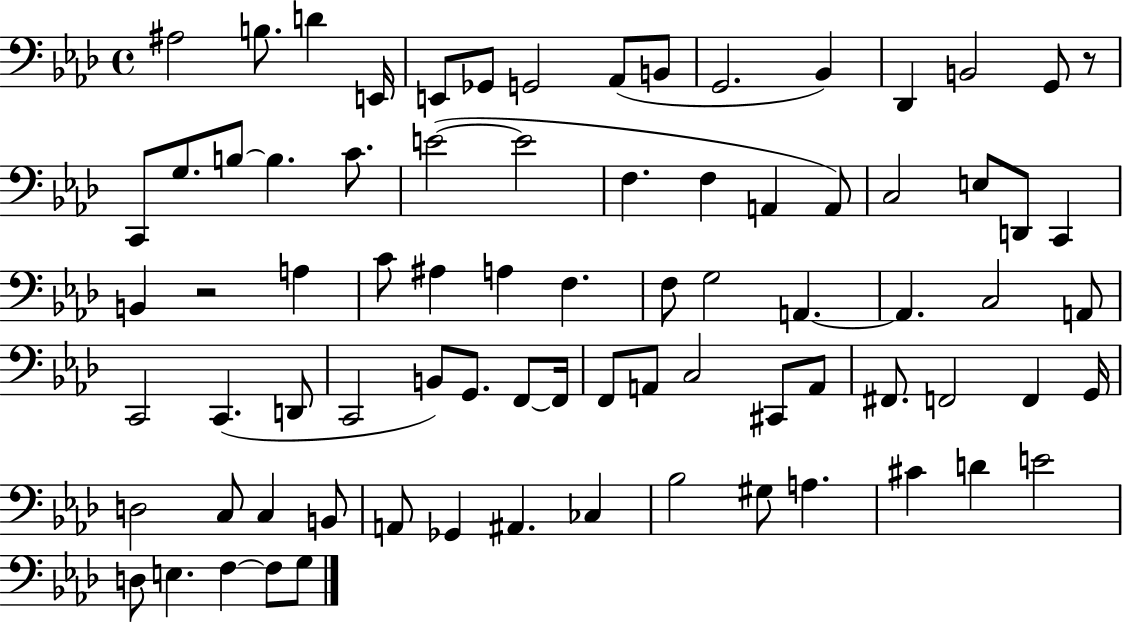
{
  \clef bass
  \time 4/4
  \defaultTimeSignature
  \key aes \major
  ais2 b8. d'4 e,16 | e,8 ges,8 g,2 aes,8( b,8 | g,2. bes,4) | des,4 b,2 g,8 r8 | \break c,8 g8. b8~ b4. c'8. | e'2~( e'2 | f4. f4 a,4 a,8) | c2 e8 d,8 c,4 | \break b,4 r2 a4 | c'8 ais4 a4 f4. | f8 g2 a,4.~ | a,4. c2 a,8 | \break c,2 c,4.( d,8 | c,2 b,8) g,8. f,8~ f,16 | f,8 a,8 c2 cis,8 a,8 | fis,8. f,2 f,4 g,16 | \break d2 c8 c4 b,8 | a,8 ges,4 ais,4. ces4 | bes2 gis8 a4. | cis'4 d'4 e'2 | \break d8 e4. f4~ f8 g8 | \bar "|."
}